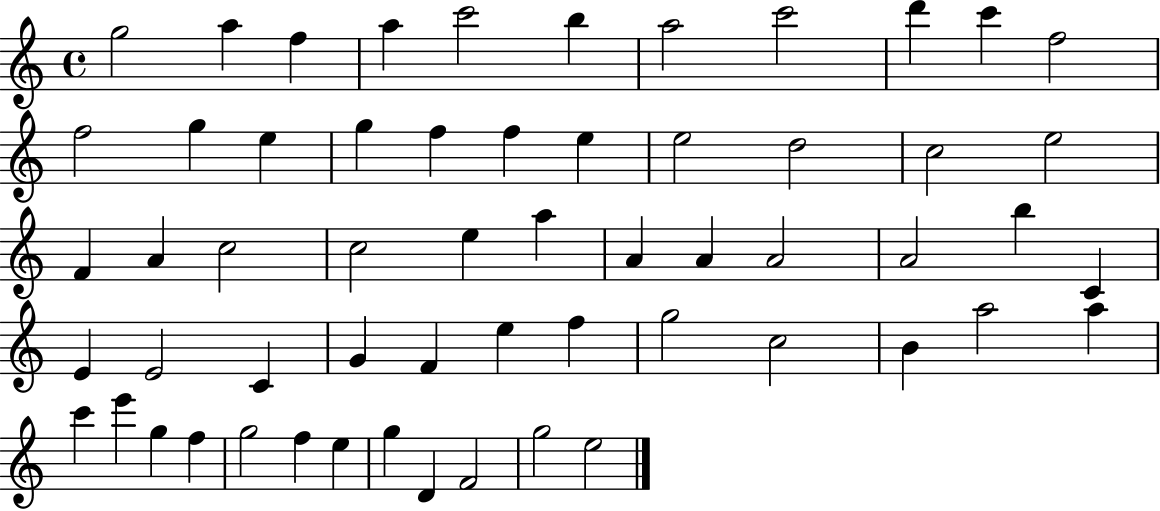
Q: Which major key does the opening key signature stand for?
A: C major